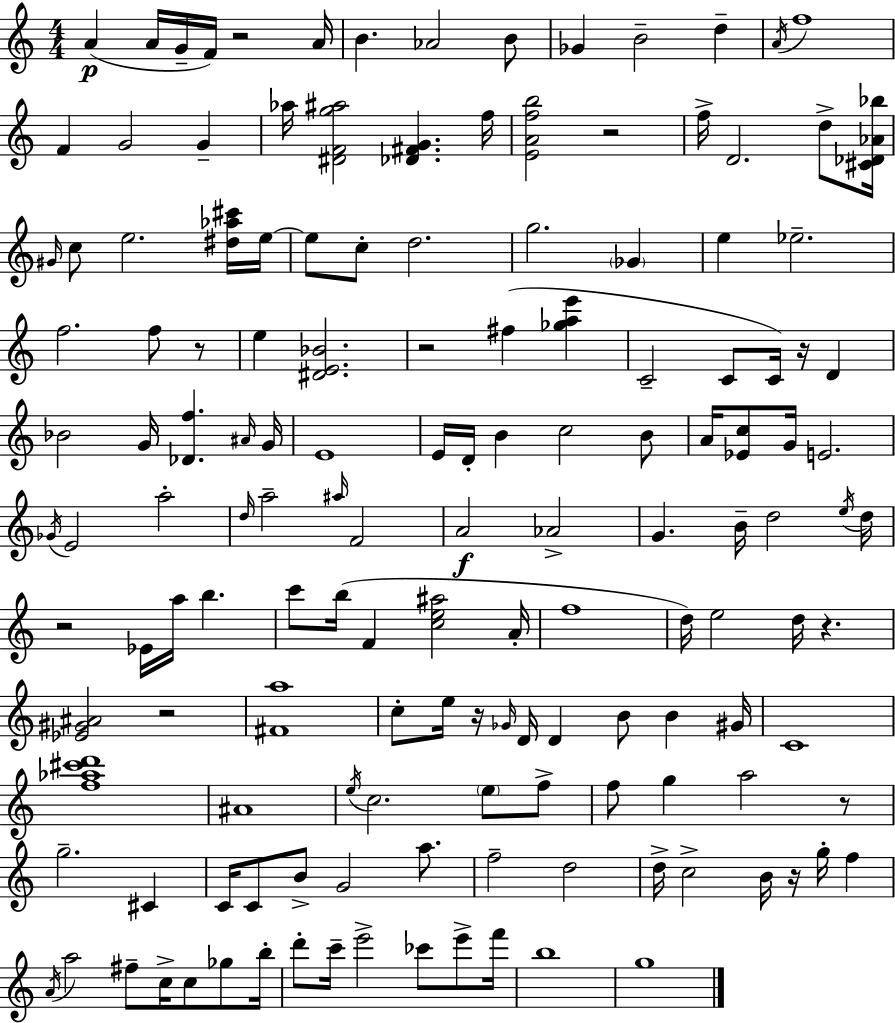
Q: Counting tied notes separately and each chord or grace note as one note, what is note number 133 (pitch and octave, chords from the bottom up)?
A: Cb6